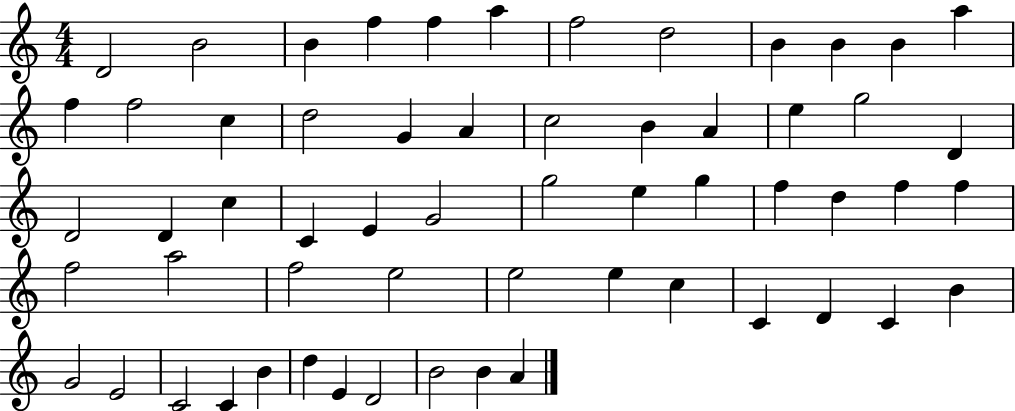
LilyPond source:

{
  \clef treble
  \numericTimeSignature
  \time 4/4
  \key c \major
  d'2 b'2 | b'4 f''4 f''4 a''4 | f''2 d''2 | b'4 b'4 b'4 a''4 | \break f''4 f''2 c''4 | d''2 g'4 a'4 | c''2 b'4 a'4 | e''4 g''2 d'4 | \break d'2 d'4 c''4 | c'4 e'4 g'2 | g''2 e''4 g''4 | f''4 d''4 f''4 f''4 | \break f''2 a''2 | f''2 e''2 | e''2 e''4 c''4 | c'4 d'4 c'4 b'4 | \break g'2 e'2 | c'2 c'4 b'4 | d''4 e'4 d'2 | b'2 b'4 a'4 | \break \bar "|."
}